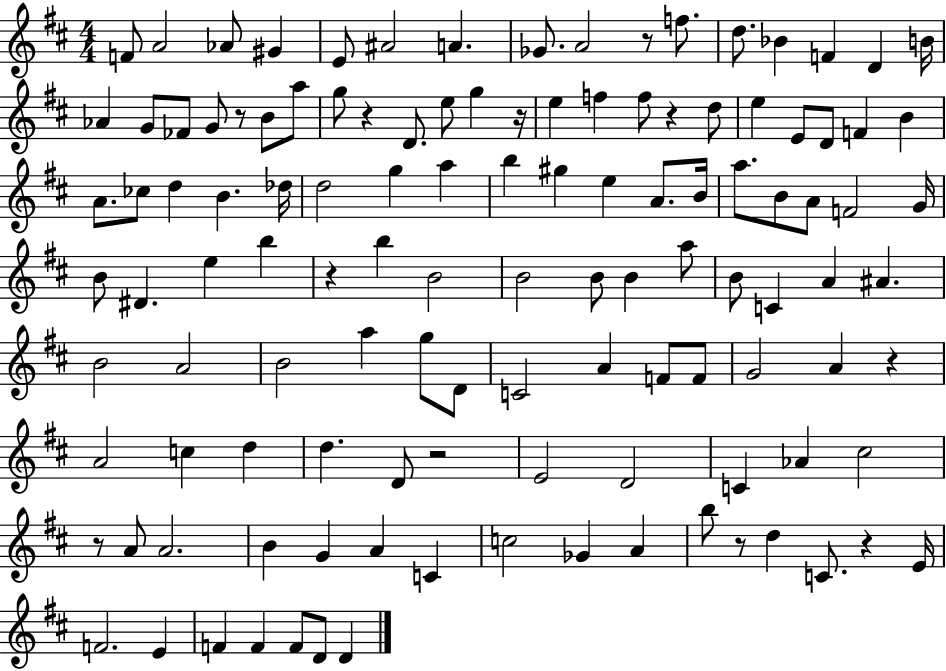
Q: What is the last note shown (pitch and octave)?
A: D4